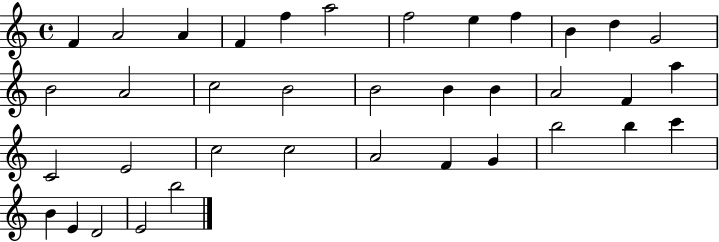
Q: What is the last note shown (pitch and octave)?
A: B5